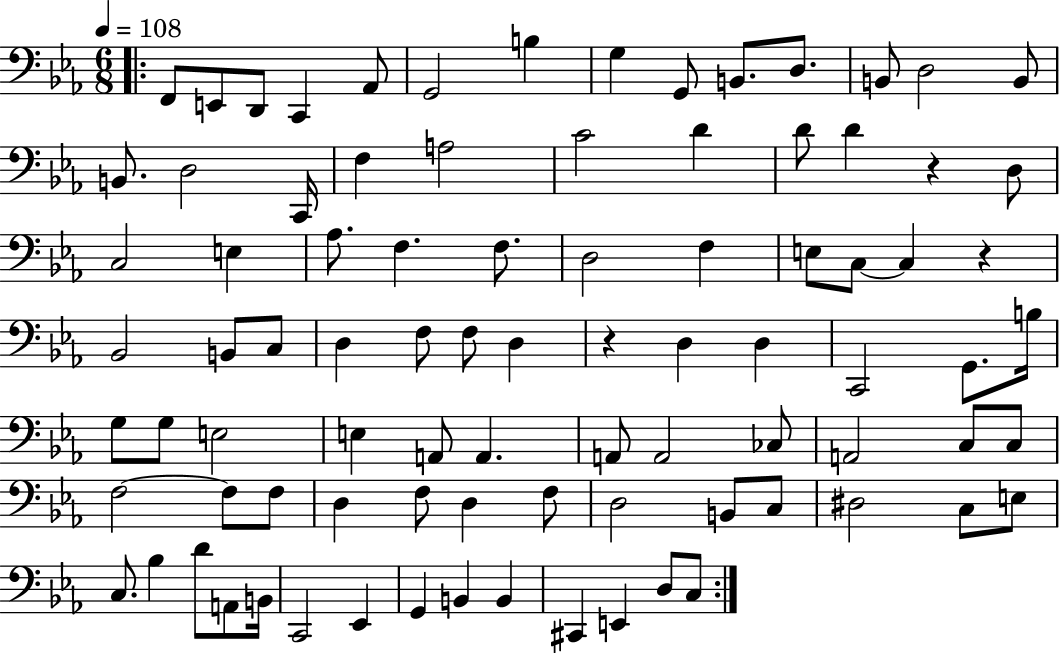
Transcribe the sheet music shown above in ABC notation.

X:1
T:
M:6/8
L:1/8
Q:1/4=108
K:Eb clef=bass
|: F,, =E,, D,, C,,2 A,, | G,,4 =B,2 | G,2 G,, =B,,3/2 D,3/2 | =B,, D,4 =B,, |
=B,,3/2 D,4 C,,/2 | F,2 =A,4 | C4 D2 | D D2 z2 D, |
C,4 =E,2 | A,3/2 F,3 F,3/2 | D,4 F,2 | =E, C,- C,2 z2 |
B,,4 =B,, C, | D,2 F, F, D,2 | z2 D,2 D,2 | C,,4 G,,3/2 =B,/2 |
G, G, =E,4 | =E,2 =A,, =A,,3 | =A,, =A,,4 _C, | =A,,4 C, C, |
F,4- F, F, | D,2 F, D,2 F, | D,4 =B,, C, | ^D,4 C, =E, |
C,3/2 B,2 D =A,, =B,,/2 | C,,4 E,,2 | G,,2 =B,,2 =B,,2 | ^C,,2 =E,,2 D, =C, :|